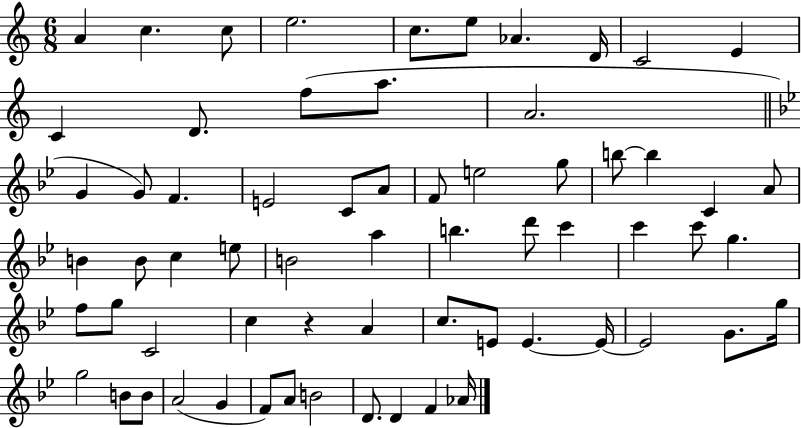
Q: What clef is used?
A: treble